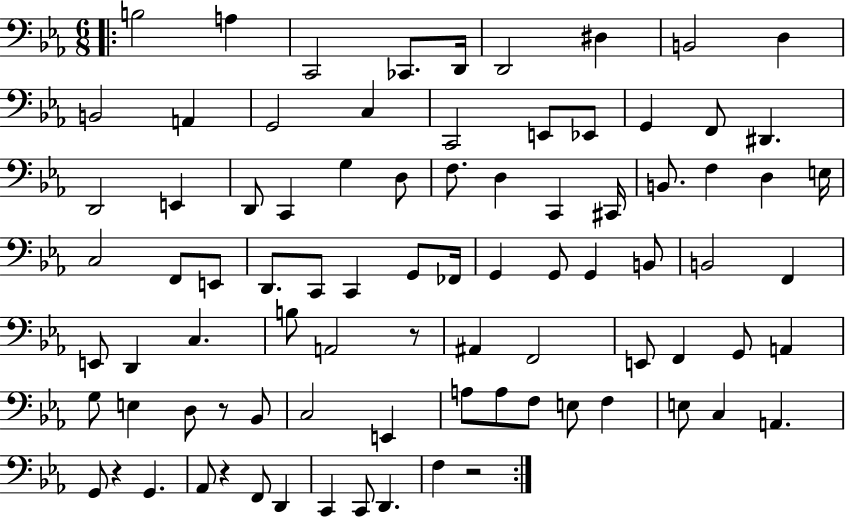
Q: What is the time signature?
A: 6/8